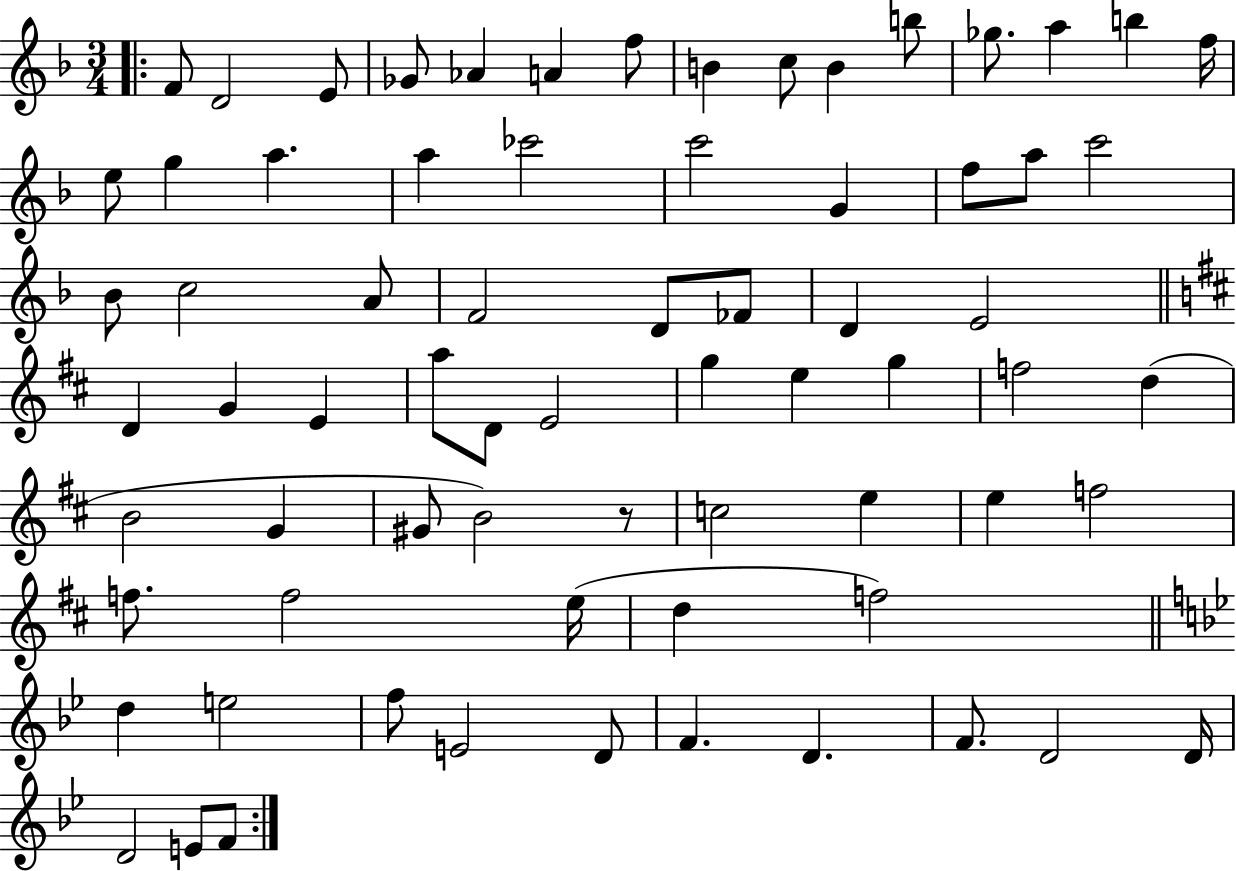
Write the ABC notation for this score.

X:1
T:
M:3/4
L:1/8
K:F
|: F D4 E | _G _A2 =A2 f | =B2 c =B2 =b | _g3/2 a2 =b2 f/2 |
e g2 a3 | a2 _c'4 | c'4 G2 | f a c'4 |
B c4 A | F4 D _F | D2 E4 ||
K:D
D2 G2 E2 | a D E4 | g2 e2 g2 | =f4 (d2 |
B4 G2 | ^G B4) z | =c4 e2 | e2 =f4 |
=f3/2 =f4 (e/2 | d2 =f4) ||
K:Bb
d2 =e4 | f =E4 D | F3 D3 | F3/2 D4 D/2 |
D4 =E F :|